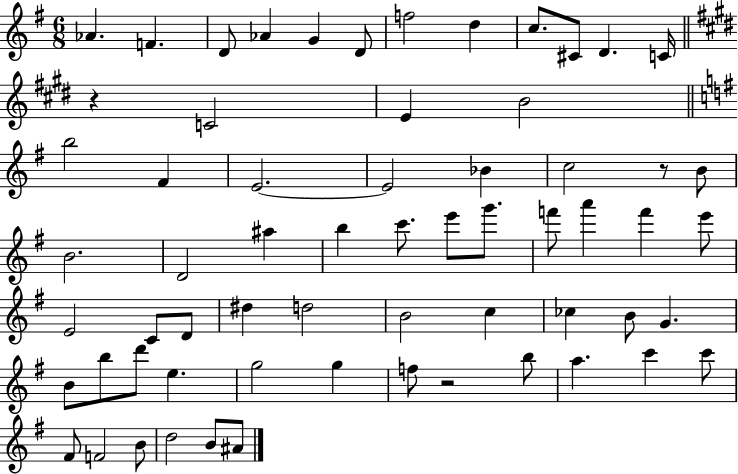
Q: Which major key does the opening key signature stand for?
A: G major